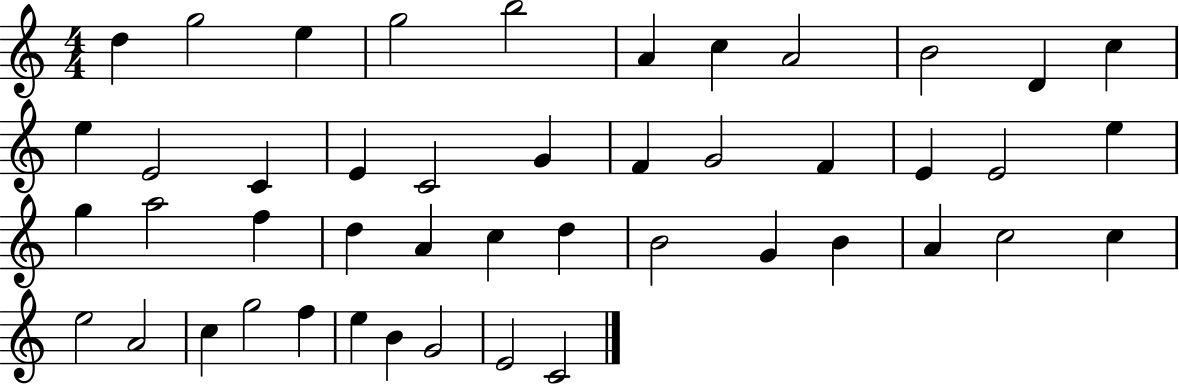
{
  \clef treble
  \numericTimeSignature
  \time 4/4
  \key c \major
  d''4 g''2 e''4 | g''2 b''2 | a'4 c''4 a'2 | b'2 d'4 c''4 | \break e''4 e'2 c'4 | e'4 c'2 g'4 | f'4 g'2 f'4 | e'4 e'2 e''4 | \break g''4 a''2 f''4 | d''4 a'4 c''4 d''4 | b'2 g'4 b'4 | a'4 c''2 c''4 | \break e''2 a'2 | c''4 g''2 f''4 | e''4 b'4 g'2 | e'2 c'2 | \break \bar "|."
}